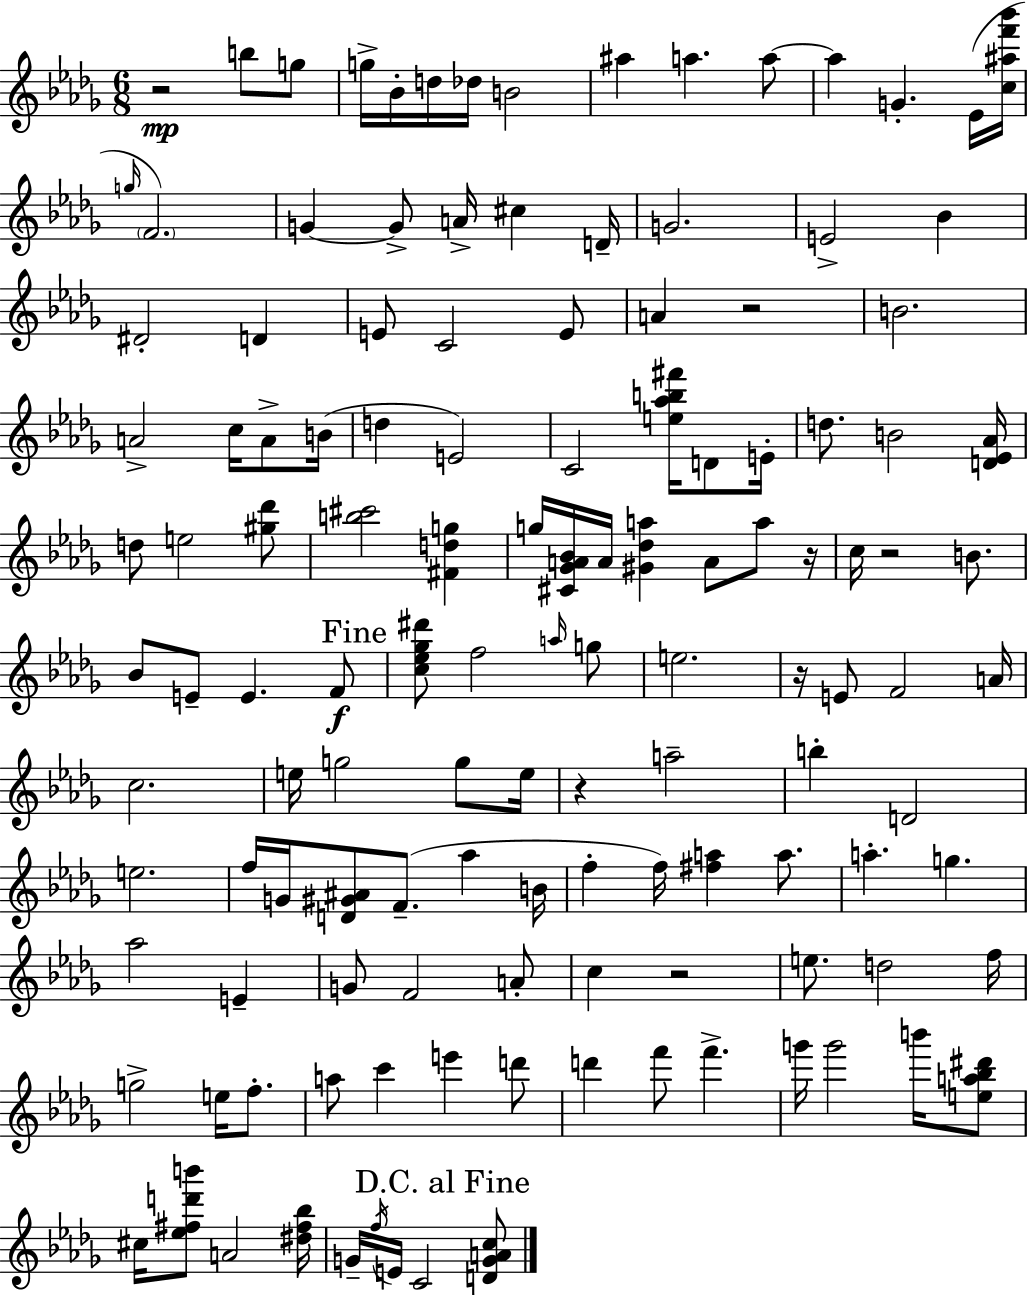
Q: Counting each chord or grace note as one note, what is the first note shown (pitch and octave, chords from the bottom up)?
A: B5